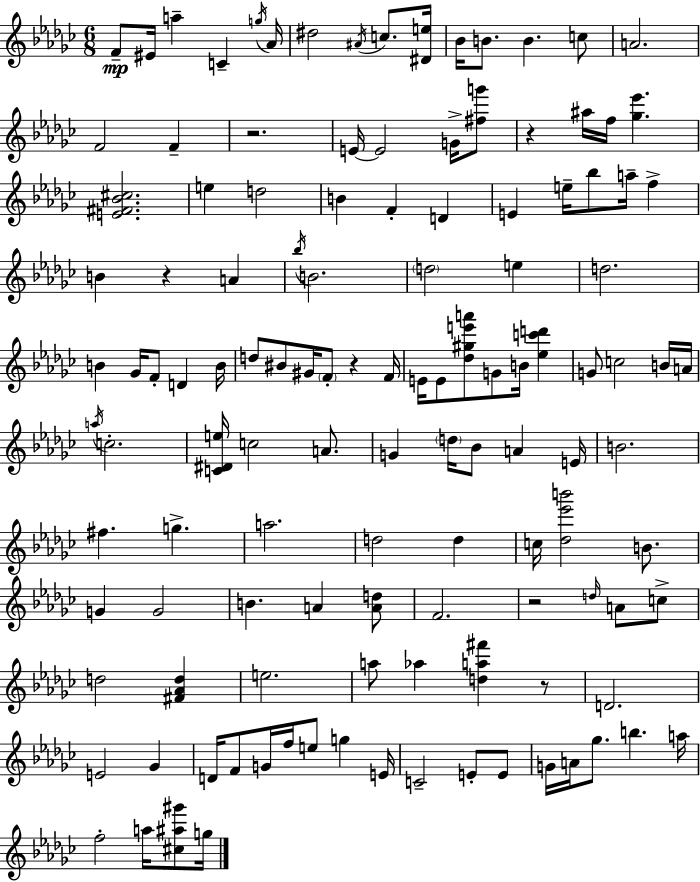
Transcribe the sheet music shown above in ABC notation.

X:1
T:
M:6/8
L:1/8
K:Ebm
!mp!!tenuto!F ^E/2 !tenuto!=a2 !tenuto!=C2 {/=g/2} _A/2 | ^d4 {/^A/2} =c3/2 [^D=e]/2 | B/2 =B3/2 =B3 =c | =A6 |
F4 !tenuto!F2 | z6 | =E/2- =E4 !accent!=G/2 [^f=g'] | z2 ^a/2 f/2 [ge']3 |
[=E^FB^c]6 | =e2 =d4 | =B2 .F2 =D2 | =E2 !tenuto!=e/2 b !tenuto!=a/2 !accent!f2 |
=B2 z2 =A2 | {/b/2} =B6 | =d4 =e2 | =d6 |
=B2 G/2 .F =D2 =B/2 | =d ^B ^G/2 .F z2 F/2 | =E/2 =E [d^g=e'=a'] =G =B/2 [_e=c'=d']2 | =G =c4 =B/2 =A/2 |
{/=a/2} .=c6 | [=C^D=e]/2 =c4 =A3/2 | =G2 =d/2 B =A2 =E/2 | =B6 |
^f3 !accent!=g3 | =a6 | =d4 =d2 | =c/2 [de'=b']4 =B3/2 |
=G2 =G4 | =B3 =A2 [=A=d] | F6 | z4 {=d/2} =A !accent!=c |
=d4 [^FA=d]2 | =e6 | =a _a2 [=d=a^f']2 z | =D6 |
=E4 G2 | =D/2 F =G/2 f/2 =e =g2 =E/2 | !tenuto!=C4 .=E =E | =G/2 =A/2 _g3/2 =b3 =a/2 |
.f4 =a/2 [^c^a^g'] =g/2 |]